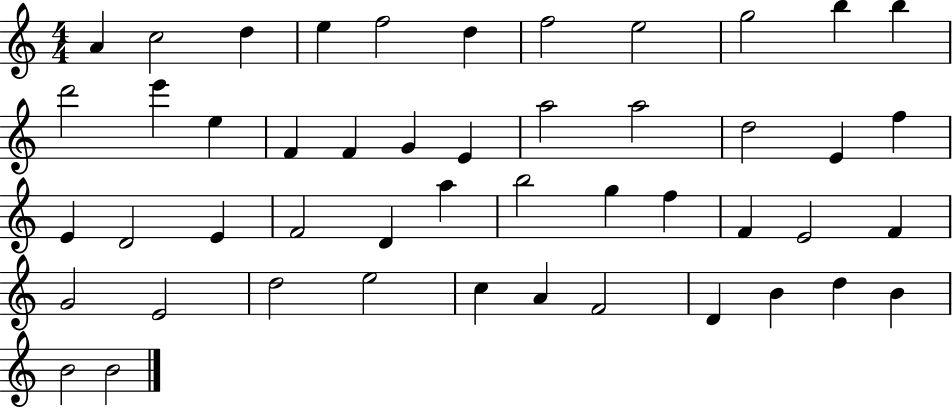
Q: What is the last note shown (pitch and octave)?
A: B4